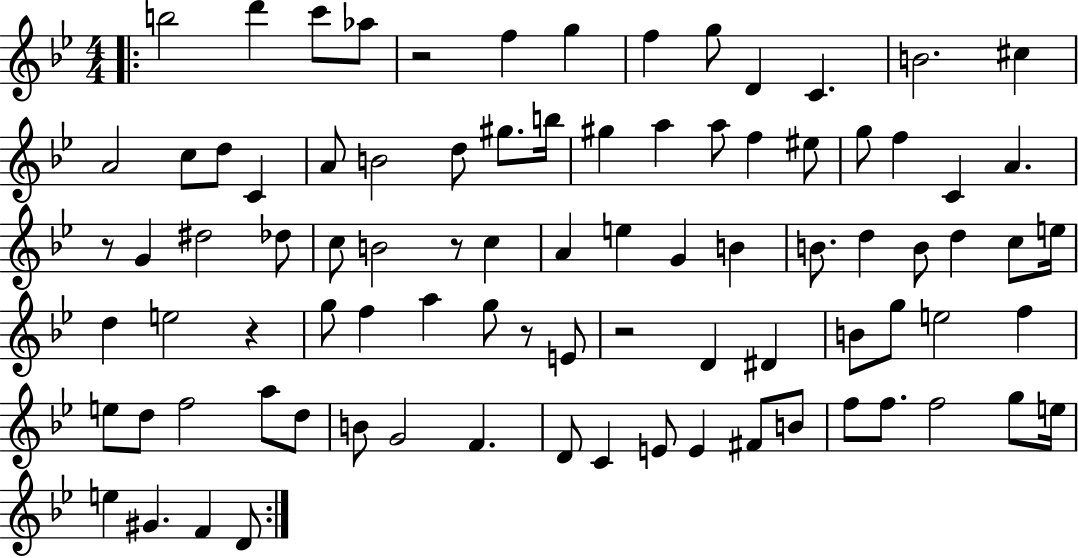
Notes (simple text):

B5/h D6/q C6/e Ab5/e R/h F5/q G5/q F5/q G5/e D4/q C4/q. B4/h. C#5/q A4/h C5/e D5/e C4/q A4/e B4/h D5/e G#5/e. B5/s G#5/q A5/q A5/e F5/q E#5/e G5/e F5/q C4/q A4/q. R/e G4/q D#5/h Db5/e C5/e B4/h R/e C5/q A4/q E5/q G4/q B4/q B4/e. D5/q B4/e D5/q C5/e E5/s D5/q E5/h R/q G5/e F5/q A5/q G5/e R/e E4/e R/h D4/q D#4/q B4/e G5/e E5/h F5/q E5/e D5/e F5/h A5/e D5/e B4/e G4/h F4/q. D4/e C4/q E4/e E4/q F#4/e B4/e F5/e F5/e. F5/h G5/e E5/s E5/q G#4/q. F4/q D4/e